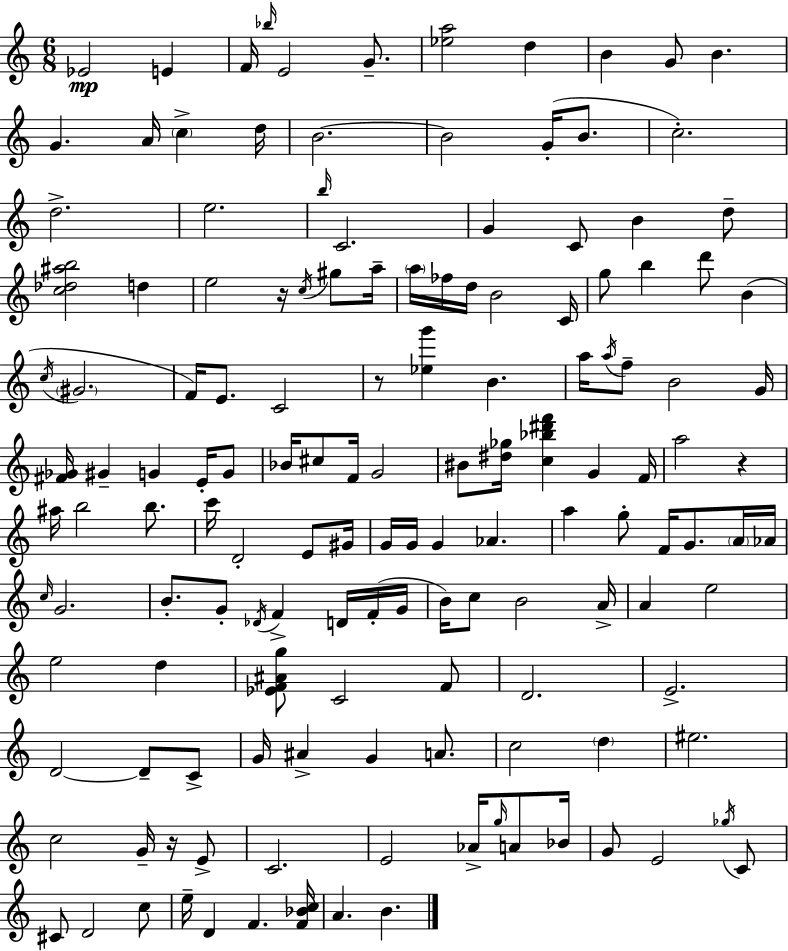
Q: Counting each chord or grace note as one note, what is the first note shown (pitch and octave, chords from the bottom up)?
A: Eb4